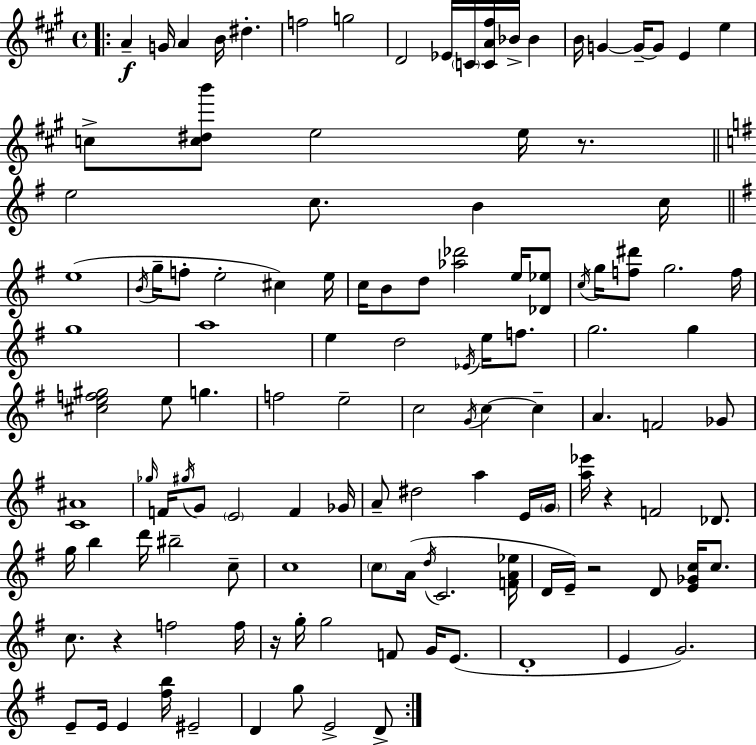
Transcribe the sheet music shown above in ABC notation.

X:1
T:
M:C
L:1/8
K:A
|: !f!!tenuto!A2 =G/2 A2 B/2 .^d3 | =f4 =g4 | D4 _E/2 =C/2 [=CAf]/2 !accent!_B/2 _B2 | B/2 =G2- !tenuto!=G/2- =G E2 e2 |
!accent!=c [=c^db'] e4 e/2 z3/2 ||
K:Em
e4 c3/2 B2 c/2 ||
K:G
(e8 | {/B/2} !tenuto!g/2 .=f .e4 ^c2) e/2 | c/2 B d [_a_d']4 e/2 [_D_e] | {/c/2} g/2 [=f^d'] g6 =f/2 |
g8 | a8 | e2 d4 {/_E/2} =e/2 =f3/2 | g6 g2 |
[^ce=f^g]4 e =g3 | =f4 !tenuto!e4 | c4 {/G/2} c2- !tenuto!c2 | A3 =F4 _G |
[C^A]8 | {_g/2} =F/2 {/^g/2} =G E4 =F2 _G/2 | !tenuto!A ^d4 a2 E/2 G/2 | [a_e']/2 z2 =F4 _D3/2 |
g/2 b2 d'/2 !tenuto!^b4 !tenuto!c | c8 | c (A/2 {/d/2} C6 [=FA_e]/2 | D/2 !tenuto!E/2) z4 D [E_Gc]/2 c3/2 |
c3/2 z2 =f4 =f/2 | z/2 .g/2 g4 =F G/2 (E3/2 | .D8 | E2 G6) |
!tenuto!E E/2 E2 [fb]/2 !tenuto!^E4 | D2 g !accent!E4 !accent!D :|